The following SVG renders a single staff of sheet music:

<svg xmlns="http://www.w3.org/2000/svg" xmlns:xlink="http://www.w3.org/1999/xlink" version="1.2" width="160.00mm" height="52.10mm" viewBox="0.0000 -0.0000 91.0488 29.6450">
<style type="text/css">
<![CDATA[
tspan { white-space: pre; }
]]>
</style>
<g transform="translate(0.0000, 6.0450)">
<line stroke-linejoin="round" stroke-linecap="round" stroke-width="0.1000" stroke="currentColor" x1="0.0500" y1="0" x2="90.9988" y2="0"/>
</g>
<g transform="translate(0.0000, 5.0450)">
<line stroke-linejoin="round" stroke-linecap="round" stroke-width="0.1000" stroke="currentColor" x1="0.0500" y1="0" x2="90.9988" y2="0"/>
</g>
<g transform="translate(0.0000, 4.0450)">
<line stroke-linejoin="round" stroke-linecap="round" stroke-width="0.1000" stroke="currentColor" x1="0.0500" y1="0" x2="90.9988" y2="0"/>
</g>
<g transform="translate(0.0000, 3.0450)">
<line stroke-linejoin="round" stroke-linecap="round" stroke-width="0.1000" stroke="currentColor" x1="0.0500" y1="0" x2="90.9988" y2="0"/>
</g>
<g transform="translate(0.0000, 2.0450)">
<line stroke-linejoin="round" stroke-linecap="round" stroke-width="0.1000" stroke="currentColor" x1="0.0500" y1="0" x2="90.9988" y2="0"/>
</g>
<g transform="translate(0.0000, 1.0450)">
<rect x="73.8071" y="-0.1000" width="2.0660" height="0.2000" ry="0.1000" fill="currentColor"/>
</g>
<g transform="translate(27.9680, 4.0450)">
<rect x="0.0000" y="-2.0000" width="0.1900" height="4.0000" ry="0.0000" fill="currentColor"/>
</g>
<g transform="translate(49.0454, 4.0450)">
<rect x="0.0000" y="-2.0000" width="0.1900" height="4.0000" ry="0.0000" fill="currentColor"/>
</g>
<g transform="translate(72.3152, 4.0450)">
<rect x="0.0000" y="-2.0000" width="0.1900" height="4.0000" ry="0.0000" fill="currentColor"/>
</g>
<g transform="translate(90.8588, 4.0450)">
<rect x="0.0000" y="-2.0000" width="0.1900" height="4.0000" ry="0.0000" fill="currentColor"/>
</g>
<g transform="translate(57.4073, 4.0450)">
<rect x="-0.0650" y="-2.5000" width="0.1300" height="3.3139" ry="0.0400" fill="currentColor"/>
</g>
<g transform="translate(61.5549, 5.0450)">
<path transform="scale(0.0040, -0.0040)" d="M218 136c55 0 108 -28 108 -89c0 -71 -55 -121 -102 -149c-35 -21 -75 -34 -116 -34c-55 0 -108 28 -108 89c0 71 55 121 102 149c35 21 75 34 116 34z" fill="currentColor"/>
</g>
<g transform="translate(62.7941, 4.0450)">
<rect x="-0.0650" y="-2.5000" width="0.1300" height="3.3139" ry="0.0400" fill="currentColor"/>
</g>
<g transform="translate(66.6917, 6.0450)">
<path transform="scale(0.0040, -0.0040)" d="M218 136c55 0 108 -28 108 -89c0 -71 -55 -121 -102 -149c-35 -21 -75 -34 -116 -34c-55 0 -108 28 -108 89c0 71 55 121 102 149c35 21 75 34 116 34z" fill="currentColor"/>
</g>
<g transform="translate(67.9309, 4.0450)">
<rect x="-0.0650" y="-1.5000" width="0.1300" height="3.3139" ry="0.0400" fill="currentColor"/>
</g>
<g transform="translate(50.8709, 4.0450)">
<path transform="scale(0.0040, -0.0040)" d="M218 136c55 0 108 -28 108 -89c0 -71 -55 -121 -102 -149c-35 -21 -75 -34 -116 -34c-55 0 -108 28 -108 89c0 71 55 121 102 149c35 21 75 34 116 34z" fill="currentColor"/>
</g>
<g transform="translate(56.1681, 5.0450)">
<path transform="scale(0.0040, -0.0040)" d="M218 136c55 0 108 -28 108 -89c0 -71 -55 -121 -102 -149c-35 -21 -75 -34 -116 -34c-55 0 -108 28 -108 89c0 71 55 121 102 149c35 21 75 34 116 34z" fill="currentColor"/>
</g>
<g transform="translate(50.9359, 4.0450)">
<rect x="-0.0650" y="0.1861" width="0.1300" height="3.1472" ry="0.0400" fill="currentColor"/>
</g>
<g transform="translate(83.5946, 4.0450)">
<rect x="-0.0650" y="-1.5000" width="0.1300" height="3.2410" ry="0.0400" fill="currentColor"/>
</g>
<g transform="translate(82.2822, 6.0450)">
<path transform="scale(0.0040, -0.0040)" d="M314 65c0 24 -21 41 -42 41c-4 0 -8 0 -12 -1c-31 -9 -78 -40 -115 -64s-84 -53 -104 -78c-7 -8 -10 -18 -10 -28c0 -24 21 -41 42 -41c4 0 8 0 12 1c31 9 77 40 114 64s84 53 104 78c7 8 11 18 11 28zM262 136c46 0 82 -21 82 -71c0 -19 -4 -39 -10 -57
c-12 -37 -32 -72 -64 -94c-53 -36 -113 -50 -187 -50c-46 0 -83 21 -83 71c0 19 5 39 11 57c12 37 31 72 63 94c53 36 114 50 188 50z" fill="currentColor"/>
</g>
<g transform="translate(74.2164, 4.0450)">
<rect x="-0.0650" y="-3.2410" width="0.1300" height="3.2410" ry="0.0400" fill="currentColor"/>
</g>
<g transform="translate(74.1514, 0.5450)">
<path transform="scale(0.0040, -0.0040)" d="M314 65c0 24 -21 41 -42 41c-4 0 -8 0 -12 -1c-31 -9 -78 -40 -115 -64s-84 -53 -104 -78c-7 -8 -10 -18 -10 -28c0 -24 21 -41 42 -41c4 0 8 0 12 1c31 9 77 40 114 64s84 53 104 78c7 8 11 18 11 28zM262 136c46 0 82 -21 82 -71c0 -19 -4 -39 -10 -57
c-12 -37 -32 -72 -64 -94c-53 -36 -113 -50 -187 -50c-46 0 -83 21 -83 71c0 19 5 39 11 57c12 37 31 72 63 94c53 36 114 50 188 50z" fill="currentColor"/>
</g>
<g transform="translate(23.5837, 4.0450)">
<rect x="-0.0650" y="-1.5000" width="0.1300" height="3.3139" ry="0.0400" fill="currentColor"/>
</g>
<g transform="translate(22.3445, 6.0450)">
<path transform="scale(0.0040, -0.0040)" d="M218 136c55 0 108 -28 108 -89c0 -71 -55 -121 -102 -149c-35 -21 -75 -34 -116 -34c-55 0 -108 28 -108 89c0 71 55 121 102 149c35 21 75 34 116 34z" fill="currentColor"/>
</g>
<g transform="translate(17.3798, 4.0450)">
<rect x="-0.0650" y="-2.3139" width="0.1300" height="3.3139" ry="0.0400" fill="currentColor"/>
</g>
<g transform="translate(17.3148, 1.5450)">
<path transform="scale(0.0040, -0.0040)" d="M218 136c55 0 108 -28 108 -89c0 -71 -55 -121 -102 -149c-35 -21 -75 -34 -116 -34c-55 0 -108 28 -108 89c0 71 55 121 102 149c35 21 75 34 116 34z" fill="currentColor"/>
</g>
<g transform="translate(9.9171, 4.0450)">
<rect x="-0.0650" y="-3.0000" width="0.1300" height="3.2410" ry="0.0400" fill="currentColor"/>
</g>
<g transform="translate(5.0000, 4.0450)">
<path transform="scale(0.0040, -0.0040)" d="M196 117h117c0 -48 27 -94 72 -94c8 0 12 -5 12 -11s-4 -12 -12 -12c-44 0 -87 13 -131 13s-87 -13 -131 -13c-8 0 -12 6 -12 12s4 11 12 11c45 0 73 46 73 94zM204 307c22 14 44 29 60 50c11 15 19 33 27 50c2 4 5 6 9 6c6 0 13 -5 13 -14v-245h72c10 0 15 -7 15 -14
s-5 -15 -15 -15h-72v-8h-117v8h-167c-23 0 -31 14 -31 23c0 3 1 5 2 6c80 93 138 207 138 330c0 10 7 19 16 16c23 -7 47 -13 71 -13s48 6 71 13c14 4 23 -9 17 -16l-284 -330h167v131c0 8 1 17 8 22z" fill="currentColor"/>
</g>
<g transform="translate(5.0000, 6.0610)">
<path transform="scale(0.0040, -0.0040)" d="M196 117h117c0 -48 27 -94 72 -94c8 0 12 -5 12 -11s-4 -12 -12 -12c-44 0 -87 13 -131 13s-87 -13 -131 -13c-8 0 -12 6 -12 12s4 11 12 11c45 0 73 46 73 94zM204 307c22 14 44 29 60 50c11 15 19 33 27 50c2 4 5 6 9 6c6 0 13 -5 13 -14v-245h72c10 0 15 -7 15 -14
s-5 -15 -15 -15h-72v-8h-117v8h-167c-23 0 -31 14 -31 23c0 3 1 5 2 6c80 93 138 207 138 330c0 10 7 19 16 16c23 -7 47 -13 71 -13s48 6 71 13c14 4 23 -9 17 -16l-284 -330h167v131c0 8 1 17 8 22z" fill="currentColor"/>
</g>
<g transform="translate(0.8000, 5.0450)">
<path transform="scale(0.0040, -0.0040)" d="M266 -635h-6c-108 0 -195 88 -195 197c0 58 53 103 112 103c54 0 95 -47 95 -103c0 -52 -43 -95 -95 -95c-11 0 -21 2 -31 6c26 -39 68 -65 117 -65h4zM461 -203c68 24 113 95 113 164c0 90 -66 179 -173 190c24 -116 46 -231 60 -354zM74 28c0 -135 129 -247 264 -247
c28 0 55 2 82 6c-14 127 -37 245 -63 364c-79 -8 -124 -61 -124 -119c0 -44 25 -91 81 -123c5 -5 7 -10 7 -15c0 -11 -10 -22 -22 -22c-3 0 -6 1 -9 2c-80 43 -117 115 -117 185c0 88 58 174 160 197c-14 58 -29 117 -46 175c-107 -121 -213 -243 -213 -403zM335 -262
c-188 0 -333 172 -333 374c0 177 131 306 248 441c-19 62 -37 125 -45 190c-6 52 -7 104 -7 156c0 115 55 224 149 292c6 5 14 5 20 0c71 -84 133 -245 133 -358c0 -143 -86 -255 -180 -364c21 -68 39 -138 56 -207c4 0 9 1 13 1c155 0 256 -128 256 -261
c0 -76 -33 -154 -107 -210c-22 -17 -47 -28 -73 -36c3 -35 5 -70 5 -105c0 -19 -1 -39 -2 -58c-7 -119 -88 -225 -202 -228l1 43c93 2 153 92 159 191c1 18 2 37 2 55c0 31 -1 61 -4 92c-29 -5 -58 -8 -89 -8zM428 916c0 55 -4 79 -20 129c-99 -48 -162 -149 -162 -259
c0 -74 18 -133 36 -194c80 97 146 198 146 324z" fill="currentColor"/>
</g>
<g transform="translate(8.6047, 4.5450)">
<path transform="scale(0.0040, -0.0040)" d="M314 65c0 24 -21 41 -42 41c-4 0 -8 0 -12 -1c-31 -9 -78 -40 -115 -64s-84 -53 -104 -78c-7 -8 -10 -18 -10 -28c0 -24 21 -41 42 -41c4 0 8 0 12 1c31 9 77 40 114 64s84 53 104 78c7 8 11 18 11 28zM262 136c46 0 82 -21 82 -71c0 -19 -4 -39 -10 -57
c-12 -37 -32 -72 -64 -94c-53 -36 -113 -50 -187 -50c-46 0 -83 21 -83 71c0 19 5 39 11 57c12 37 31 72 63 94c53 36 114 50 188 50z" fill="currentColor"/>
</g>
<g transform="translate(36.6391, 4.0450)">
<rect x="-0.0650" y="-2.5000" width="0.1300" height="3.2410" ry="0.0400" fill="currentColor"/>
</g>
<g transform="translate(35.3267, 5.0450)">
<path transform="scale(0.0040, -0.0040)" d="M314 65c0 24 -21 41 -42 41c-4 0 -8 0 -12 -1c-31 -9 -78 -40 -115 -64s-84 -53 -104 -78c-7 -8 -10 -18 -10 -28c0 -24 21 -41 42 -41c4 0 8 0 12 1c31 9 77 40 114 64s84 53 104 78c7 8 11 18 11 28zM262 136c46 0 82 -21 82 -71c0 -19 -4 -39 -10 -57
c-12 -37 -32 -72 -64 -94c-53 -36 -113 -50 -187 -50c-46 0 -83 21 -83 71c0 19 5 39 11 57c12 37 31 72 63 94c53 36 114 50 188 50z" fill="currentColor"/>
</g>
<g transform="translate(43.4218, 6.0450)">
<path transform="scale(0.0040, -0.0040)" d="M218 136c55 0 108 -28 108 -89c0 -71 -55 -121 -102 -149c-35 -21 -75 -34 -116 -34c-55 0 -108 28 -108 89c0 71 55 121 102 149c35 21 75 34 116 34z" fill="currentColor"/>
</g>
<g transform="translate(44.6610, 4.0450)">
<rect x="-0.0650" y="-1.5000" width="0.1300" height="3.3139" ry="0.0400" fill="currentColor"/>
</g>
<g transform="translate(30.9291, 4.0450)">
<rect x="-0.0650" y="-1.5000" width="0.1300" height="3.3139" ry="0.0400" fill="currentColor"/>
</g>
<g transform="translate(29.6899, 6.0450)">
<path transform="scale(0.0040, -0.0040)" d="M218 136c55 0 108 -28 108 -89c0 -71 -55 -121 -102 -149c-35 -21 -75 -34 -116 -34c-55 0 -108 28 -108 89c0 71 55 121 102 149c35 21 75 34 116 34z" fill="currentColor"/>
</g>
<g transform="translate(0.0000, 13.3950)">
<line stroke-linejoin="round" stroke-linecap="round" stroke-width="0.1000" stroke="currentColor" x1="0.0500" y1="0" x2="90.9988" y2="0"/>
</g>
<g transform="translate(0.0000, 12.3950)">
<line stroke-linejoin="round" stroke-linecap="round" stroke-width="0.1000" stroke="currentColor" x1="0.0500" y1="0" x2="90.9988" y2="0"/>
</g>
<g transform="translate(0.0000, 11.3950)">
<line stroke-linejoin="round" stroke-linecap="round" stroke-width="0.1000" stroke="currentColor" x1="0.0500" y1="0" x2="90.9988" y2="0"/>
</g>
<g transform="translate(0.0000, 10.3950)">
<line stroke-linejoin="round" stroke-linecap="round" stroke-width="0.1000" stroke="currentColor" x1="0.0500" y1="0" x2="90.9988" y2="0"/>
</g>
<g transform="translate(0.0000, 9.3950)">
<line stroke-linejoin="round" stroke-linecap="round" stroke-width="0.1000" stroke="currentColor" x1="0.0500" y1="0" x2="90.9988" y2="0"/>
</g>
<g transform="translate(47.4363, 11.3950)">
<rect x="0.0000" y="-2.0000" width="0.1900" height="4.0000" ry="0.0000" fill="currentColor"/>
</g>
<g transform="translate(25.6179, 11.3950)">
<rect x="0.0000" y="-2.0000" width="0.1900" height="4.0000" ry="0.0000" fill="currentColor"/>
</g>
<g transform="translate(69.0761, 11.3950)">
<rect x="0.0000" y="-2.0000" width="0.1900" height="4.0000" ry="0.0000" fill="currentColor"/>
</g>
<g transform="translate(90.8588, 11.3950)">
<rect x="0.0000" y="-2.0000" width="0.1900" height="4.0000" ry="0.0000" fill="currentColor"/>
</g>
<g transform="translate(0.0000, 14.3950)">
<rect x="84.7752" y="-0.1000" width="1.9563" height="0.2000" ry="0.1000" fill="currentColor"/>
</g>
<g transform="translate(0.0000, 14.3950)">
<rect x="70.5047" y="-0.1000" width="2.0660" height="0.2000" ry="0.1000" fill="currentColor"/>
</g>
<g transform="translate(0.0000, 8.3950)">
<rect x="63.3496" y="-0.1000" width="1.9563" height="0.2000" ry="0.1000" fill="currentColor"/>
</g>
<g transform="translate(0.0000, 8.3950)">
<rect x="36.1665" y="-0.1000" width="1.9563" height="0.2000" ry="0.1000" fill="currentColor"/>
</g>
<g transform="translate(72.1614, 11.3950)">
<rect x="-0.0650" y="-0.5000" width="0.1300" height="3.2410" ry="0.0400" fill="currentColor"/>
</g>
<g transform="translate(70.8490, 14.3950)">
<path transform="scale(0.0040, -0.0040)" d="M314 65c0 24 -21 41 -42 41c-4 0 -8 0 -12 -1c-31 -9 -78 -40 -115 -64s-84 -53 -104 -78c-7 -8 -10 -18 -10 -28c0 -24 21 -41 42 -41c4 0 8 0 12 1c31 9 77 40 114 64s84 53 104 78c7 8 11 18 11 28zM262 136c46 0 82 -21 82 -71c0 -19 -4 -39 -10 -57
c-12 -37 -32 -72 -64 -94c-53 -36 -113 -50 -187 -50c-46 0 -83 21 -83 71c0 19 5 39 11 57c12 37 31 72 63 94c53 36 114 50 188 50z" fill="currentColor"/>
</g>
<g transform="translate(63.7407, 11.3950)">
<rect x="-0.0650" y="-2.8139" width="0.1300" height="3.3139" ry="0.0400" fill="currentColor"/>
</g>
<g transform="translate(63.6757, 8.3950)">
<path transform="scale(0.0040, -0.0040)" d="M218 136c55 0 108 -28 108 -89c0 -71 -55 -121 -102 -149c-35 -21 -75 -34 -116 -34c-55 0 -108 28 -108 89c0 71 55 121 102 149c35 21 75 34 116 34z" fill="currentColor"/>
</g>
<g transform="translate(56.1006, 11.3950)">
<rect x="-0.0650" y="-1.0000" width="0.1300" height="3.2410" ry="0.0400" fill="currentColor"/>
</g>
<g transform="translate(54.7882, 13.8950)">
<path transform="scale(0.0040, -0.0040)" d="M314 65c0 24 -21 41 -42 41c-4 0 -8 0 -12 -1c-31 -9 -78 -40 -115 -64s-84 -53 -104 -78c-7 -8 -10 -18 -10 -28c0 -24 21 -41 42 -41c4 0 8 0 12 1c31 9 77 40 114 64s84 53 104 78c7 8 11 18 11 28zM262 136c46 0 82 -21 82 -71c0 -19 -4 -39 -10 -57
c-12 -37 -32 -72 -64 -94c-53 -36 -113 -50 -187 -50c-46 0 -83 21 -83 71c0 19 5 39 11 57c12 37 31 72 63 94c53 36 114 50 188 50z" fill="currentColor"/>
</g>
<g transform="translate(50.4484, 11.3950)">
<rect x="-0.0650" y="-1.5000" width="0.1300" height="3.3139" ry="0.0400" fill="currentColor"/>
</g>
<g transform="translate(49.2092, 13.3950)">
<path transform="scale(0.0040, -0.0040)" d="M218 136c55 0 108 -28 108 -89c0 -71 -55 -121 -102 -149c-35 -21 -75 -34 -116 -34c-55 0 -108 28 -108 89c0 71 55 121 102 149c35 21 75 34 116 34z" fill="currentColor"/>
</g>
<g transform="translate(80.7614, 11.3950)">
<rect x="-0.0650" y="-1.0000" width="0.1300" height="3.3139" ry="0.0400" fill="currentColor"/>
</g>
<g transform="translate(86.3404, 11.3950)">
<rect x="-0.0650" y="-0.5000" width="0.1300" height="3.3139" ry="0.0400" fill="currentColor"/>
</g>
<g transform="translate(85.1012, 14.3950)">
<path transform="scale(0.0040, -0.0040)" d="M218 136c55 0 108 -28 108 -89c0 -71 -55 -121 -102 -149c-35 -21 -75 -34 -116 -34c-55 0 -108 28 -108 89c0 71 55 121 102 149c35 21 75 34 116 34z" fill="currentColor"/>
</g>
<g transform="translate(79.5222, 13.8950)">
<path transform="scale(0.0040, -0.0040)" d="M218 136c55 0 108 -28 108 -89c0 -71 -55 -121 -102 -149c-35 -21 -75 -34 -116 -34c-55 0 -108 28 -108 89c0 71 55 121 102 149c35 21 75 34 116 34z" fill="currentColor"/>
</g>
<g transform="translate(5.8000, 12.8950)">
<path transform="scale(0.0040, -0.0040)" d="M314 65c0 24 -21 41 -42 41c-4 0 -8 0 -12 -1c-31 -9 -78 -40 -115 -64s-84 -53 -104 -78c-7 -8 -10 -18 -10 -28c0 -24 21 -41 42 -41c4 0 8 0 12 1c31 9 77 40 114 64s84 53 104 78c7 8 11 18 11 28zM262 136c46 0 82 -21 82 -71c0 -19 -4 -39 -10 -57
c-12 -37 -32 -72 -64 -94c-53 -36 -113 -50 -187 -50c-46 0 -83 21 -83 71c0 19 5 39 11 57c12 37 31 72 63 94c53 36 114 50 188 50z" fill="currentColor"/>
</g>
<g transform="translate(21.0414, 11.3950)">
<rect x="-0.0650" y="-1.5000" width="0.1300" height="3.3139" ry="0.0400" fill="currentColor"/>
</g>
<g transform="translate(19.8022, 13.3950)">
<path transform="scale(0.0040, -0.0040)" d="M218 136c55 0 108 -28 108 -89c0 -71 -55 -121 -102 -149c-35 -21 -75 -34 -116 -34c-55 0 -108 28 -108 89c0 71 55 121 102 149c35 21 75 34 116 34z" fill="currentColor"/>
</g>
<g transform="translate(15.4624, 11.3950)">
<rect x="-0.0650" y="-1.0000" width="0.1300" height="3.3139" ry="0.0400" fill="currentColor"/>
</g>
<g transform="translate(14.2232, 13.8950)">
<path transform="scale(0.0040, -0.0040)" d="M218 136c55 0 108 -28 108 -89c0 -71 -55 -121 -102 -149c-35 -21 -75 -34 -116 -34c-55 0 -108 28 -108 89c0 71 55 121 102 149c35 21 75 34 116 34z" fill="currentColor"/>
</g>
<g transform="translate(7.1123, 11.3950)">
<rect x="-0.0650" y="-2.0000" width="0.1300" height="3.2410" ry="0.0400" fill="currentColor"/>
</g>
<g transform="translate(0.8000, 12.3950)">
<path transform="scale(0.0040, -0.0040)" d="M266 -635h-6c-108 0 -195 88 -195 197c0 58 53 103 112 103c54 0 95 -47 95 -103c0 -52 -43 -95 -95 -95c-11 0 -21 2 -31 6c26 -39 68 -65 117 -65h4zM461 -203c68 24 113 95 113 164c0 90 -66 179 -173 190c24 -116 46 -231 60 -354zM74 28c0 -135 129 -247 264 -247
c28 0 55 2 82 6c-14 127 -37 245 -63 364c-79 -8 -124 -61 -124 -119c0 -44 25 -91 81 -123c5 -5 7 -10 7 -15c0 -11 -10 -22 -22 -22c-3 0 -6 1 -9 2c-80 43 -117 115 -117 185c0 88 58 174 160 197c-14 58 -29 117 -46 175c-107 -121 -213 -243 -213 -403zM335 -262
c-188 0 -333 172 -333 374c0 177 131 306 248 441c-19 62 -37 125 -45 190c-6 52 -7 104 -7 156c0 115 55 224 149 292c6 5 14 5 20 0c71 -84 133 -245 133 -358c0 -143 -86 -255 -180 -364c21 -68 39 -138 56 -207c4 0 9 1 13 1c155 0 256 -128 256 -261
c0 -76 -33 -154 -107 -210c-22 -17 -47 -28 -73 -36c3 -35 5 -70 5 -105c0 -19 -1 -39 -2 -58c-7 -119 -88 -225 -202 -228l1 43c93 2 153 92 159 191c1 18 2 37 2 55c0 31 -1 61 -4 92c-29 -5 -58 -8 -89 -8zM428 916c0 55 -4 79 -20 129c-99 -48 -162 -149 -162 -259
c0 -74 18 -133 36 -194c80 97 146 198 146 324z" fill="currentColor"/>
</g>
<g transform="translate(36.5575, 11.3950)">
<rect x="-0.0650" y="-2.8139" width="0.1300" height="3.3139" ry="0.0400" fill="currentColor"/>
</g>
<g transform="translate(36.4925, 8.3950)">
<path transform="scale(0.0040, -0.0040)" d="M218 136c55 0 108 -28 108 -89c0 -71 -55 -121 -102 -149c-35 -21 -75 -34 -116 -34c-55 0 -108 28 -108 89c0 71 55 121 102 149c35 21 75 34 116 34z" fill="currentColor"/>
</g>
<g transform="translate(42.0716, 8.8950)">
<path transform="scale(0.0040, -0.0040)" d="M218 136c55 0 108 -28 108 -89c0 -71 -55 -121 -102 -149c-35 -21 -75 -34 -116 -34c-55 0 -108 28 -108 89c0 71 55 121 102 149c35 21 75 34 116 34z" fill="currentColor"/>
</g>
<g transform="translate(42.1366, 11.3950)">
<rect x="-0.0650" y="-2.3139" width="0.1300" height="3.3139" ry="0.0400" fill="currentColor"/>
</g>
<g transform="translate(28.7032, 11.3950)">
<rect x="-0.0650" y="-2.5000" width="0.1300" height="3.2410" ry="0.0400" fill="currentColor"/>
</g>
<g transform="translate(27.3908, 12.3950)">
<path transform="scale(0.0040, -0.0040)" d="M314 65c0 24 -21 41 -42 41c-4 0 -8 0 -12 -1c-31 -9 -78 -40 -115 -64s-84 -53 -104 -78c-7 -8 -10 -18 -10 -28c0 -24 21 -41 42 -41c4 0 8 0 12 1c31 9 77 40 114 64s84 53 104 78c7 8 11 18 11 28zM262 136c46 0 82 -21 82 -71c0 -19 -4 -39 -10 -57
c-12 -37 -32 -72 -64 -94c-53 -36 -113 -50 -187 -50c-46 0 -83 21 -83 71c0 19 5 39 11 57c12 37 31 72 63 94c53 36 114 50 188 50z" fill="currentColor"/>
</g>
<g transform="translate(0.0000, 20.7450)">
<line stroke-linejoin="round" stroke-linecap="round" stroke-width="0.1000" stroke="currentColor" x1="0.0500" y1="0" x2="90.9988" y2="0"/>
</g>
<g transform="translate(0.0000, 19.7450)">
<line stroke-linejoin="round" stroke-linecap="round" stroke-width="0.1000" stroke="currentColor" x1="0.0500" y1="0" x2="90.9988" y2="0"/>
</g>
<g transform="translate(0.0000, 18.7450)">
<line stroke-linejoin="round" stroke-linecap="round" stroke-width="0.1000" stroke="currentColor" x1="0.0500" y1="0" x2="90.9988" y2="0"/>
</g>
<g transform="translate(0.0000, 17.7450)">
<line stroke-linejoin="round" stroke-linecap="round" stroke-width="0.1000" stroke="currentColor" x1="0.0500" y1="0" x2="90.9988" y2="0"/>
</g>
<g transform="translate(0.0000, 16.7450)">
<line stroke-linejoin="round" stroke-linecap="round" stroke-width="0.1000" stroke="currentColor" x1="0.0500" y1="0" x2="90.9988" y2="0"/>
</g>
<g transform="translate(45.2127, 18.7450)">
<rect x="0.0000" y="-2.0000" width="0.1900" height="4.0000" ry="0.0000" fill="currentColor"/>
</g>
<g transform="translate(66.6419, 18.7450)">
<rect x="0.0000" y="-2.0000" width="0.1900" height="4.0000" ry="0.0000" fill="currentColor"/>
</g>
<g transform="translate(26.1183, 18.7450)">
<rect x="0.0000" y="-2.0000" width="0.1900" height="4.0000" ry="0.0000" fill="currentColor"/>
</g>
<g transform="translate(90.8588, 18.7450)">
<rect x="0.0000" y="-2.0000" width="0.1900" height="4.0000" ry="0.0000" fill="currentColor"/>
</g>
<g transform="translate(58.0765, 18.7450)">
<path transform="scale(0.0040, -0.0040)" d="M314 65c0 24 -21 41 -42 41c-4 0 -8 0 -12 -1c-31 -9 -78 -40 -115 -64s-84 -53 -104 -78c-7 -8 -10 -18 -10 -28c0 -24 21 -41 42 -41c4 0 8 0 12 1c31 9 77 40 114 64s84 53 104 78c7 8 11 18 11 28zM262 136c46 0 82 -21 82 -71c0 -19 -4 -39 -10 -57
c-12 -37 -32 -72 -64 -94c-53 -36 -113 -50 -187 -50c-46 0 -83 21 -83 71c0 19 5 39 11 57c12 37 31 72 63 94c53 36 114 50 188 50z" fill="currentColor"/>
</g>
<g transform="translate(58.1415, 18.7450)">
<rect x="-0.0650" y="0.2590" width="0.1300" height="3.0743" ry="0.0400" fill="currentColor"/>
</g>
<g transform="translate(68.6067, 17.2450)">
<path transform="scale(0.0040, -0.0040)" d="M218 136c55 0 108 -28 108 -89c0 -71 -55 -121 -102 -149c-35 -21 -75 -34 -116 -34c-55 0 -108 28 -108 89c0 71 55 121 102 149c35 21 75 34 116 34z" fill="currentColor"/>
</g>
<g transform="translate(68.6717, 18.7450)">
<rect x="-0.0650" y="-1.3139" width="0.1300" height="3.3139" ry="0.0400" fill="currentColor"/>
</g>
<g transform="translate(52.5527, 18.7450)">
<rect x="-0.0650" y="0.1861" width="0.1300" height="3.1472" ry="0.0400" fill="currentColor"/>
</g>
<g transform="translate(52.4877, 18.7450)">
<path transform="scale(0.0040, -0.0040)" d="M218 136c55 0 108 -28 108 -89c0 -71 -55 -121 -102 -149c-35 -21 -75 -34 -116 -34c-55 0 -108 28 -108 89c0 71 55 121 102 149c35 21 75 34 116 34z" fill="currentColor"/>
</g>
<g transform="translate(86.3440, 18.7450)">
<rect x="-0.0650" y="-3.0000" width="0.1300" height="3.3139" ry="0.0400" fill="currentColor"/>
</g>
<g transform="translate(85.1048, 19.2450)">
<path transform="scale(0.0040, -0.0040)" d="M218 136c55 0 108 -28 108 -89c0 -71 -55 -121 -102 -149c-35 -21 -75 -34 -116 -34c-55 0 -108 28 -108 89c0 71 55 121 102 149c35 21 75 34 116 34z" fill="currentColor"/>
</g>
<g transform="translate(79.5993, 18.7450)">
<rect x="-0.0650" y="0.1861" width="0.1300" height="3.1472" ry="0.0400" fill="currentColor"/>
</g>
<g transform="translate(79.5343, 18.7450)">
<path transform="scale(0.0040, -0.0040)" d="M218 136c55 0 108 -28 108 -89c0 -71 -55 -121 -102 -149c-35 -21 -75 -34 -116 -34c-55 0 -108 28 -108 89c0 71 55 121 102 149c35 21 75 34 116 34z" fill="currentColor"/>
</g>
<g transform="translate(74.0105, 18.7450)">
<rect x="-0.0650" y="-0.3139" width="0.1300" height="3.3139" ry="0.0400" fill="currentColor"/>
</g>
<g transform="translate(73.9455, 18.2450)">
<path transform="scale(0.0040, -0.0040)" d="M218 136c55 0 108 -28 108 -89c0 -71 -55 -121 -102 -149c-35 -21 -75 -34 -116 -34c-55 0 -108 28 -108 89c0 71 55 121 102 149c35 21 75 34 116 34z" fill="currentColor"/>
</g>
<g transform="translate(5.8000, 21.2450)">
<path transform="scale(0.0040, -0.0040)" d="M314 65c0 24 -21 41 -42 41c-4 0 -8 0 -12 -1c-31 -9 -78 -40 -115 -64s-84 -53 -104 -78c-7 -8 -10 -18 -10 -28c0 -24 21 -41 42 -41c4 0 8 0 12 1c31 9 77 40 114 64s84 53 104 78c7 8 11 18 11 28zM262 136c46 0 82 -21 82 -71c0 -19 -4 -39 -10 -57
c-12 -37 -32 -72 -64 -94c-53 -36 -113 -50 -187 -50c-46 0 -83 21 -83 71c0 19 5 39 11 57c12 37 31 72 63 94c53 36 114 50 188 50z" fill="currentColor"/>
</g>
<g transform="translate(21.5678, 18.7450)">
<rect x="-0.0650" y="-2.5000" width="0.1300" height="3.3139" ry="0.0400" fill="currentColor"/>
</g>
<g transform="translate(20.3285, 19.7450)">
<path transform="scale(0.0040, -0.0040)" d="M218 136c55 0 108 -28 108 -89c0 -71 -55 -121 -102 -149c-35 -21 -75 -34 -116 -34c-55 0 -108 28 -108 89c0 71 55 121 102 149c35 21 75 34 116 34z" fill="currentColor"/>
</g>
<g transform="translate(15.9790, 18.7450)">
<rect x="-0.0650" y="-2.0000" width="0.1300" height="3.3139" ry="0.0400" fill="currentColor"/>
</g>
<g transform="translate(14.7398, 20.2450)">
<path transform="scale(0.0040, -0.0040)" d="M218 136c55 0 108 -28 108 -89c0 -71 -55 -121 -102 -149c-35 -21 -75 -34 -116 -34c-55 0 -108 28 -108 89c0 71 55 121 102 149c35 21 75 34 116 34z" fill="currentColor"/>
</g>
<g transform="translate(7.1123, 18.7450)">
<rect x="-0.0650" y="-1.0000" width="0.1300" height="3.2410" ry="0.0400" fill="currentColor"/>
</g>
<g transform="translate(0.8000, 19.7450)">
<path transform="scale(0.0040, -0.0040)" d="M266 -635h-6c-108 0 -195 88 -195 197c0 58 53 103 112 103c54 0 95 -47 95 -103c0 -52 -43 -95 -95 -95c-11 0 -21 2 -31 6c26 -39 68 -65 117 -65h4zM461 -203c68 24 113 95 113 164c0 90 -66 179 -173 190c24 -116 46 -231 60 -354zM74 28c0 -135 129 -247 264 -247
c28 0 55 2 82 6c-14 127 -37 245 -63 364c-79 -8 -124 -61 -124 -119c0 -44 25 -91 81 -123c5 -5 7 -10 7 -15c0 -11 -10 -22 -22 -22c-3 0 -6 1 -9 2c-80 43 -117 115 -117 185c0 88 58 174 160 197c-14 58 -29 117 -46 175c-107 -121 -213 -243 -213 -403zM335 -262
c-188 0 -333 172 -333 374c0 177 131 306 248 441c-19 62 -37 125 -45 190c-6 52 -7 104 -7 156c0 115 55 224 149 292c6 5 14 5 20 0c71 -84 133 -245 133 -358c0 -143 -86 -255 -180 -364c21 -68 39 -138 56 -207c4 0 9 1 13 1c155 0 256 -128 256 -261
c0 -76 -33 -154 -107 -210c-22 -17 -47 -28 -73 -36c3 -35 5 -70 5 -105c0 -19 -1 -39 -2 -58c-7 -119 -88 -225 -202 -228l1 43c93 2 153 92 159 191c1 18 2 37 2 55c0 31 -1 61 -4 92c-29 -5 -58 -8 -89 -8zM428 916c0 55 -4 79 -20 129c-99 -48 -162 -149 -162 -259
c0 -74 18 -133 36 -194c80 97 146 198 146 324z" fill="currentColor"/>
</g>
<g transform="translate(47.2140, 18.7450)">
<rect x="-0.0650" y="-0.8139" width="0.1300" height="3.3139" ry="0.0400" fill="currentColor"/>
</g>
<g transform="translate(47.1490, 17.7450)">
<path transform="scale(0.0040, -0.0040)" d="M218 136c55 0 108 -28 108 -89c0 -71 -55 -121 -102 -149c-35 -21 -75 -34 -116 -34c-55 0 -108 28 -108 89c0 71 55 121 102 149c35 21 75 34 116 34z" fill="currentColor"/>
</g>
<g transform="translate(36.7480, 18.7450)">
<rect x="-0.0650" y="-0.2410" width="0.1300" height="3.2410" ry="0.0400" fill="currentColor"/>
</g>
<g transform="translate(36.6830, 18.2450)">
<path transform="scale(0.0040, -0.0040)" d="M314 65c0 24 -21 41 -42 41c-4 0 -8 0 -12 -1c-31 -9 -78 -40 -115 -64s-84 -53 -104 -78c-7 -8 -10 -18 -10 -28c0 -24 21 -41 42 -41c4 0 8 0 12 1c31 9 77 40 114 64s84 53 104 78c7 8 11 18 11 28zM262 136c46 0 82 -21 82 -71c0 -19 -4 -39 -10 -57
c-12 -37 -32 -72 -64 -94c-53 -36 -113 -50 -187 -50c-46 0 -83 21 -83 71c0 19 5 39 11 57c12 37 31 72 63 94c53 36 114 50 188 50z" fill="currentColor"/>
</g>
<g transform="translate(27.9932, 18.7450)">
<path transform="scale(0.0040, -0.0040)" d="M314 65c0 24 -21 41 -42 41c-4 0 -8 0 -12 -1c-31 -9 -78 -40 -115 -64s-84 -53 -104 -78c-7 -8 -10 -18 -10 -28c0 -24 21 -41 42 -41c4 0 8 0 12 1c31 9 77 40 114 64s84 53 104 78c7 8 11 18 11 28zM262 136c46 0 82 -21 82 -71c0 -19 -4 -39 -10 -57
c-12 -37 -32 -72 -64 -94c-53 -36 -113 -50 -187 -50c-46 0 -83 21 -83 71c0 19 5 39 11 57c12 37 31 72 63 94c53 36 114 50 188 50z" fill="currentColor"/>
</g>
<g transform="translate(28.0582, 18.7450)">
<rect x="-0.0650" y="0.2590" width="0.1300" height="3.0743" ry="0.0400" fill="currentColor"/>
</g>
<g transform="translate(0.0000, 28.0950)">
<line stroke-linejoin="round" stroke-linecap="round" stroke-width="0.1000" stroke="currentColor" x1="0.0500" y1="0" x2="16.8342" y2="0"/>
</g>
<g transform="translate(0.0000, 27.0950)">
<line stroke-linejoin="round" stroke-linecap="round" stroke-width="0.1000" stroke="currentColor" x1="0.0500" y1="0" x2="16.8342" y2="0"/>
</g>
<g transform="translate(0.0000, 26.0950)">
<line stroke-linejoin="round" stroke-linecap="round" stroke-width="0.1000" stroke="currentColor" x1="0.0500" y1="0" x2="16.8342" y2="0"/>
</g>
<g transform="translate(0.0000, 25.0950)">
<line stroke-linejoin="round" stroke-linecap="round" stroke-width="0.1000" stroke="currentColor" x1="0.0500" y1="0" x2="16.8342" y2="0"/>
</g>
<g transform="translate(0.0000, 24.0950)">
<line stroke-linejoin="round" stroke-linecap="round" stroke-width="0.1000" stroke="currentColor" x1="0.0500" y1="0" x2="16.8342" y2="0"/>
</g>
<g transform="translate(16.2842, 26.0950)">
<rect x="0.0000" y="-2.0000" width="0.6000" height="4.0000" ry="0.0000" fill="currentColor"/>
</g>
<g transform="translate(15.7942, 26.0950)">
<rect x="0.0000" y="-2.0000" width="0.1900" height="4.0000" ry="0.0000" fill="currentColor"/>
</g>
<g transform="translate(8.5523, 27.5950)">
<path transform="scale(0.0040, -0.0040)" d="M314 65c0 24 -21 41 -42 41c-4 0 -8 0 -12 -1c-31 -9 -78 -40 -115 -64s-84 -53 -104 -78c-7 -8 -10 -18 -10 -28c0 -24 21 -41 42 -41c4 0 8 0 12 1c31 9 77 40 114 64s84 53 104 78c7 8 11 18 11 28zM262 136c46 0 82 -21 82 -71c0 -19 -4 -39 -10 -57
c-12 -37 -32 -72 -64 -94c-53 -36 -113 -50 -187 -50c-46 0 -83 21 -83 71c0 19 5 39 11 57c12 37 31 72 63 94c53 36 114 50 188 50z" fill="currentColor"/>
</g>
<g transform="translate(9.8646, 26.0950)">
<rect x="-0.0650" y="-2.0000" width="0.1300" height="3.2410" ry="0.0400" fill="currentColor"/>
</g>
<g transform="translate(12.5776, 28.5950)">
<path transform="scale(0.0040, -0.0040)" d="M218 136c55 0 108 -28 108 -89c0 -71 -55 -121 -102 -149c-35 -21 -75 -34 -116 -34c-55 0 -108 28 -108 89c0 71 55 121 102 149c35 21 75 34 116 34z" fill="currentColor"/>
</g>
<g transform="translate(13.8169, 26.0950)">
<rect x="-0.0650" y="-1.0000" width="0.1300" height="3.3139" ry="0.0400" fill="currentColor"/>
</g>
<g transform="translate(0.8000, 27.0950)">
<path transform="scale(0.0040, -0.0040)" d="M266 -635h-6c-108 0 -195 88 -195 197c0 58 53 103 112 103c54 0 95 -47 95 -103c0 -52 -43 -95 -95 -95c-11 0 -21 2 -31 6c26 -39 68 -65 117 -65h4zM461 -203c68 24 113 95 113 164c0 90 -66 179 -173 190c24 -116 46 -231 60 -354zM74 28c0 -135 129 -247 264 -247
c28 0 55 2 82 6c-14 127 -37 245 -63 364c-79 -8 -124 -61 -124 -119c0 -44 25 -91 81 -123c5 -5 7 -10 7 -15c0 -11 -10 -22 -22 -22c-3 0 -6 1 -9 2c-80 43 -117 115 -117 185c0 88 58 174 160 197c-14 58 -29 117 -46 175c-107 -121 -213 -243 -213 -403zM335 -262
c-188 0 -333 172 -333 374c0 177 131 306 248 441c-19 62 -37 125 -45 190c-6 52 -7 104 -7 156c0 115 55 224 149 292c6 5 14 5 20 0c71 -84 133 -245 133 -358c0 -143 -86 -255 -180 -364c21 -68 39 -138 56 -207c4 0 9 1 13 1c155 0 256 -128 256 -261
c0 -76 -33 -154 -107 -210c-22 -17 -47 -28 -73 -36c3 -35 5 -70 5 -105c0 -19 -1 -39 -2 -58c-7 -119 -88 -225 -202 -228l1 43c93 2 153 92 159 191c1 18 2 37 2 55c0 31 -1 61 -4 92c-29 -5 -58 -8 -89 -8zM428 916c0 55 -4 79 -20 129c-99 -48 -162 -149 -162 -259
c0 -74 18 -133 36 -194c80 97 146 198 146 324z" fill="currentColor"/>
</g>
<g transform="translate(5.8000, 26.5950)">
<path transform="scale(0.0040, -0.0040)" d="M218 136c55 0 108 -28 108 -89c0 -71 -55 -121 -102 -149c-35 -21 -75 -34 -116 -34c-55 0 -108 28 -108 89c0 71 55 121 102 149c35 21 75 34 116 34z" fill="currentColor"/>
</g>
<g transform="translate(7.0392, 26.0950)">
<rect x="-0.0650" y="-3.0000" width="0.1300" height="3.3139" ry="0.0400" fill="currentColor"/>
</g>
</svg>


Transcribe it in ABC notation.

X:1
T:
M:4/4
L:1/8
K:C
A4 g2 E2 | E2 G4 E2 | B2 G2 G2 E2 | b4 E4 |
F4 D2 E2 | G4 a2 g2 | E2 D4 a2 | C4 D2 C2 |
D4 F2 G2 | B4 c4 | d2 B2 B4 | e2 c2 B2 A2 |
A2 F4 D2 |]